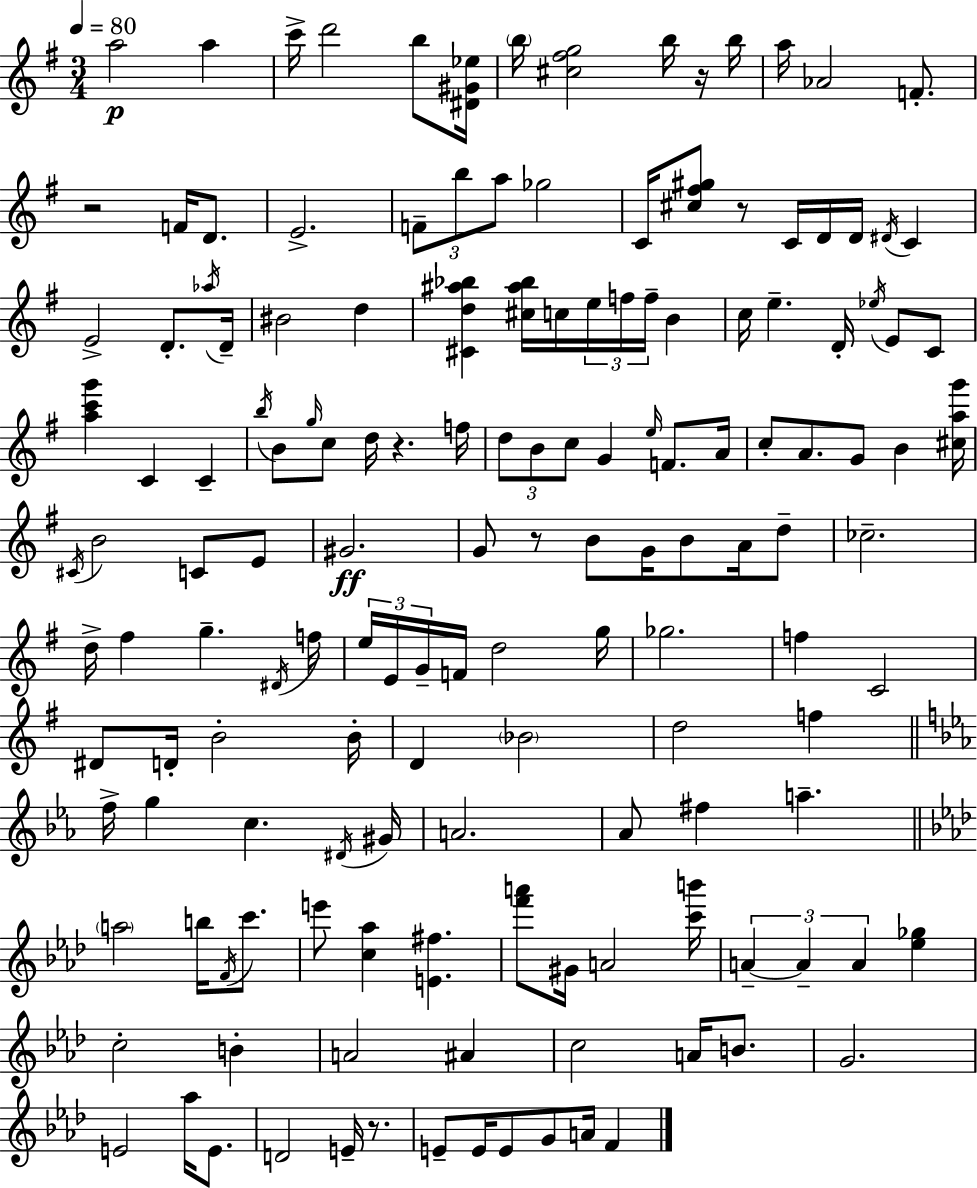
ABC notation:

X:1
T:
M:3/4
L:1/8
Q:1/4=80
K:G
!p!a4 a2 | !accent!c'/2 d'4 b [^D^G_e]/2 | b/2 [^cfg]4 b/2 z/2 b/2 | a/2 _A4 .=F3/2 |
z4 =F/2 D3/2 | !accent!E6 | (3!tenuto!=F b a _g4 | C/2 [^cf^g] z =C/2 D/2 D/2 {/^D/2} =C2 |
!accent!E4 .D3/2 {/_a/2} !tenuto!D/2 | ^B4 d2 | [^Cd^a_b]2 [^c^a_b]/2 =c/2 (3e/2 =f/2 !tenuto!=f/2 =B2 | c/2 !tenuto!e3 .D/2 {/_e/2} =E C |
[ac'g']2 C2 !tenuto!C2 | {/b/2} B {g/2} c d/2 z3 =f/2 | (3d B c G2 {e/2} =F3/2 A/2 | .c A3/2 G B2 [^cag']/2 |
{/^C/2} B4 =C E | !ff!^G6 | G z B G/2 B A/2 !tenuto!d | !tenuto!_c6 |
!accent!d/2 f2 !tenuto!g3 {/^D/2} =f/2 | (3e/2 E/2 !tenuto!G/2 =F/2 d4 g/2 | _g6 | =f2 C4 |
^D .=D/2 .B4 .B/2 | D2 _B4 | d4 =f2 ||
K:Eb
!accent!f/2 g2 c3 {/^D/2} ^G/2 | =A6 | A ^f2 !tenuto!=a3 ||
K:Fm
=a4 =b/2 {/F/2} c'3/2 | =e' [ca]2 [=E^f]3 | [f'=a'] ^G/2 =A4 [c'=b']/2 | (3!tenuto!=A2- !tenuto!=A2 =A2 [e_g]2 |
.c4 .=B2 | =A4 ^A2 | c4 =A/2 =B3/2 | G6 |
=E4 a/2 =E3/2 | =D4 !tenuto!=E/2 z3/2 | !tenuto!=E =E/2 =E G =A/2 F2 |]